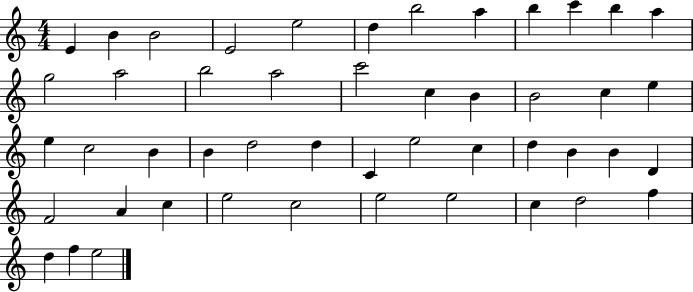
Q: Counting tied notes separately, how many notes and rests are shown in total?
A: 48